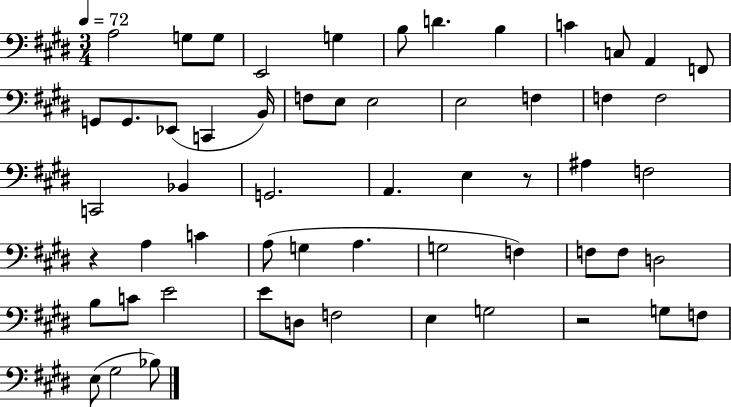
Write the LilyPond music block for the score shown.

{
  \clef bass
  \numericTimeSignature
  \time 3/4
  \key e \major
  \tempo 4 = 72
  a2 g8 g8 | e,2 g4 | b8 d'4. b4 | c'4 c8 a,4 f,8 | \break g,8 g,8. ees,8( c,4 b,16) | f8 e8 e2 | e2 f4 | f4 f2 | \break c,2 bes,4 | g,2. | a,4. e4 r8 | ais4 f2 | \break r4 a4 c'4 | a8( g4 a4. | g2 f4) | f8 f8 d2 | \break b8 c'8 e'2 | e'8 d8 f2 | e4 g2 | r2 g8 f8 | \break e8( gis2 bes8) | \bar "|."
}